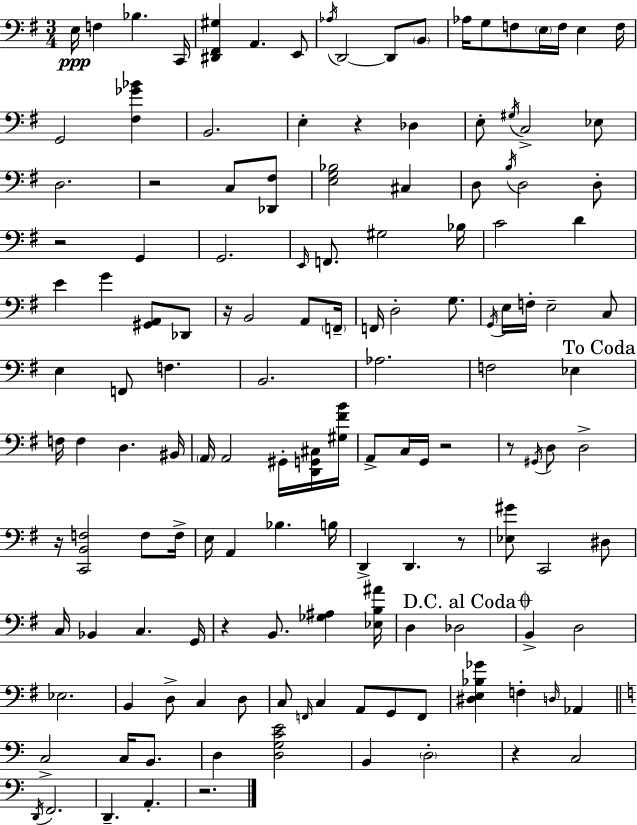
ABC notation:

X:1
T:
M:3/4
L:1/8
K:Em clef=bass
!ppp!E,/2 =F,2 _B,3 C,,/2 | [^D,,F,,^G,]2 A,,3 E,, | {/_A,/2} D,,4- D,, B,, | _A,/2 G, =F, E,/2 =F,/2 E,2 =F,/2 |
G,,4 [F,_G_B]2 | B,,6 | .E,2 z2 _D,2 | .E, {/^G,/2} !accent!C,4 _E, |
D,6 | z4 C, [_D,,F,] | [E,G,_B,]4 ^C,2 | D, {/B,/2} D,4 .D, |
z4 G,,2 | G,,6 | {E,,/2} =F,,3/2 ^G,4 _B,/2 | C4 D2 |
E2 G2 [^G,,A,,] _D,, | z/2 B,,4 A,, !tenuto!=F,,/2 | =F,,/2 .D,4 G,3/2 | {/G,,/2} E,/2 .=F,/2 !tenuto!E,4 C, |
E,2 =F,, =F,3 | B,,6 | _A,6 | =F,4 _E,2 "^To Coda"|
=F,/2 =F,2 D,3 ^B,,/2 | A,,/2 A,,4 .^G,,/2 [D,,=G,,^C,]/2 [^G,FB]/2 | !accent!A,, C,/2 G,,/2 z4 | z {/^G,,/2} D, !accent!D,4 |
z/2 [C,,B,,=F,]4 =F, !accent!=F,/2 | E,/2 A,,2 _B,3 =B,/2 | !accent!D,,2 D,,3 z | [_E,^G] C,,4 ^D, |
C,/2 _B,,2 C,3 G,,/2 | z2 B,,3/2 [_G,^A,]2 [_E,B,^A]/2 | D,2 _D,4 "^D.C. al Coda"| !coda!!accent!B,,2 D,4 |
_E,6 | B,,2 !accent!D, C,2 D, | C, {=F,,/2} C,2 A,, G,, =F,, | [^D,E,_B,_G]2 .=F,2 {=D,/2} _A,,2 ||
K:C clef=bass
!accent!C,4 C,/2 B,,3/2 | D,2 [D,G,CE]4 | B,,2 .D,4 | z2 C,4 |
{/D,,/2} F,,6 | !tenuto!D,,3 .A,,3 | z6 |]